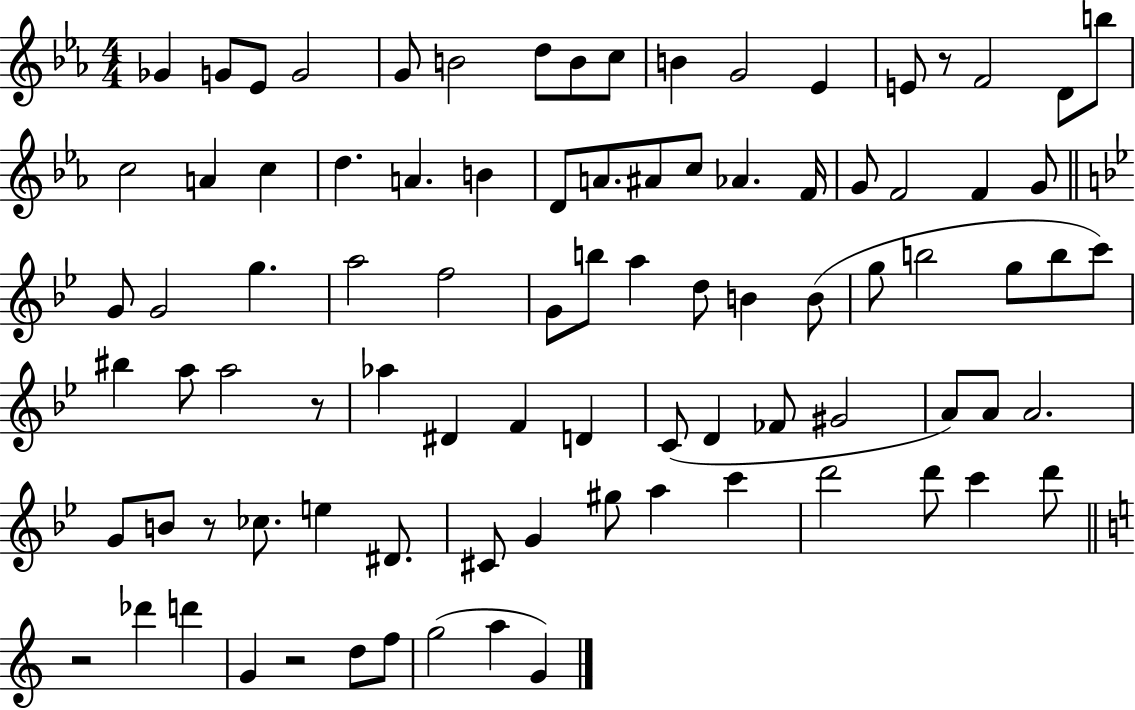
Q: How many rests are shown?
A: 5